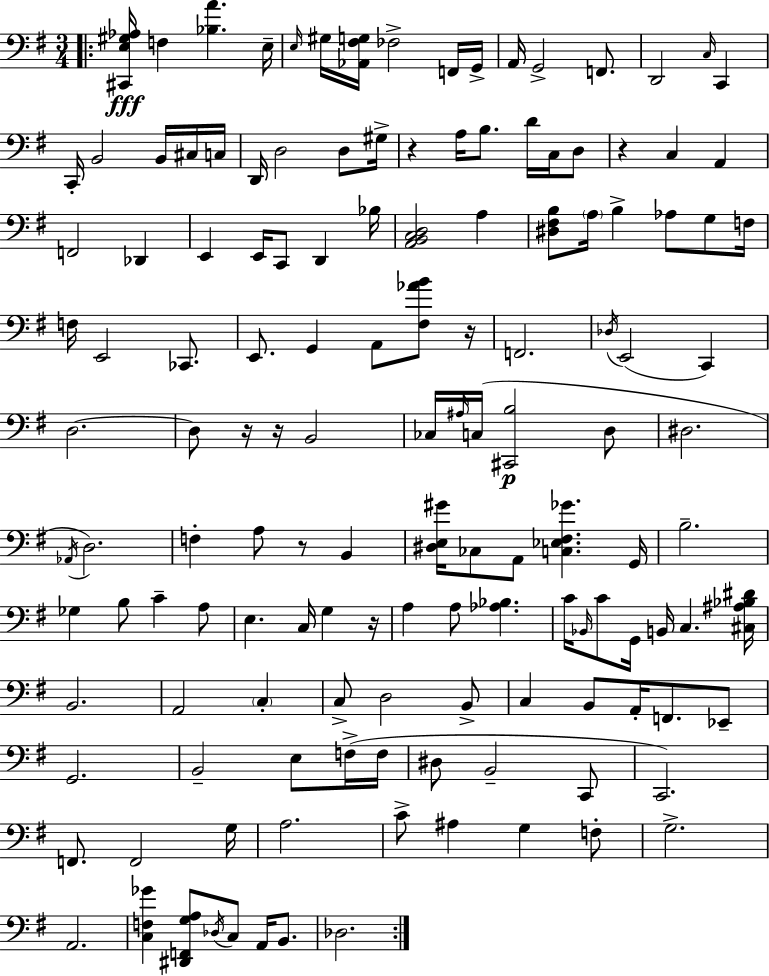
[C#2,E3,G#3,Ab3]/s F3/q [Bb3,A4]/q. E3/s {E3/s} G#3/s [Ab2,F#3,G3]/s Fb3/h F2/s G2/s A2/s G2/h F2/e. D2/h {C3/s} C2/q C2/s B2/h B2/s C#3/s C3/s D2/s D3/h D3/e G#3/s R/q A3/s B3/e. D4/s C3/s D3/e R/q C3/q A2/q F2/h Db2/q E2/q E2/s C2/e D2/q Bb3/s [A2,B2,C3,D3]/h A3/q [D#3,F#3,B3]/e A3/s B3/q Ab3/e G3/e F3/s F3/s E2/h Cb2/e. E2/e. G2/q A2/e [F#3,Ab4,B4]/e R/s F2/h. {Db3/s} E2/h C2/q D3/h. D3/e R/s R/s B2/h Cb3/s {A#3/s} C3/s [C#2,B3]/h D3/e D#3/h. {Ab2/s} D3/h. F3/q A3/e R/e B2/q [D#3,E3,G#4]/s Cb3/e A2/e [C3,Eb3,F#3,Gb4]/q. G2/s B3/h. Gb3/q B3/e C4/q A3/e E3/q. C3/s G3/q R/s A3/q A3/e [Ab3,Bb3]/q. C4/s {Bb2/s} C4/e G2/s B2/s C3/q. [C#3,A#3,Bb3,D#4]/s B2/h. A2/h C3/q C3/e D3/h B2/e C3/q B2/e A2/s F2/e. Eb2/e G2/h. B2/h E3/e F3/s F3/s D#3/e B2/h C2/e C2/h. F2/e. F2/h G3/s A3/h. C4/e A#3/q G3/q F3/e G3/h. A2/h. [C3,F3,Gb4]/q [D#2,F2,G3,A3]/e {Db3/s} C3/e A2/s B2/e. Db3/h.